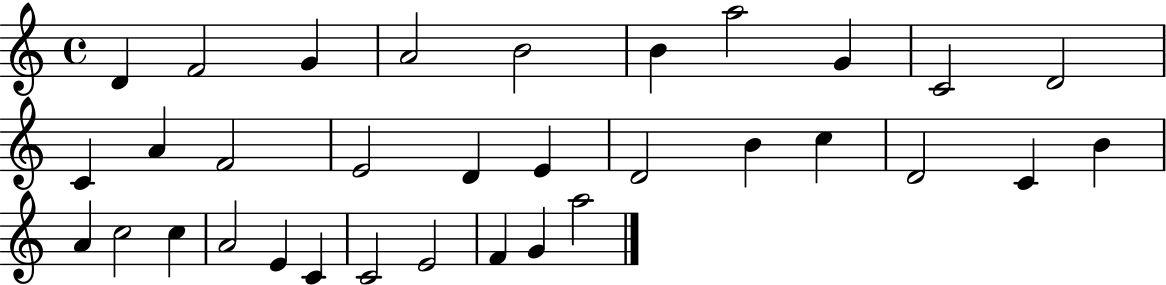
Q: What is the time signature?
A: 4/4